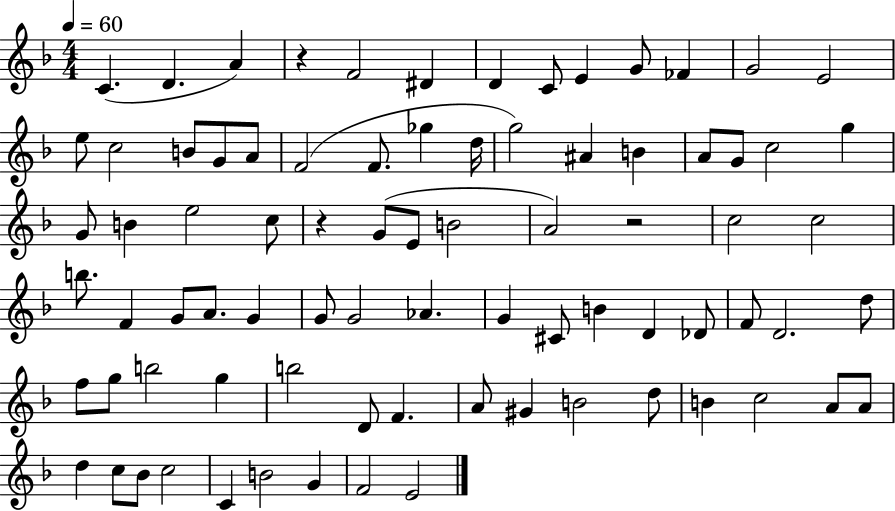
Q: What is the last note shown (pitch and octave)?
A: E4